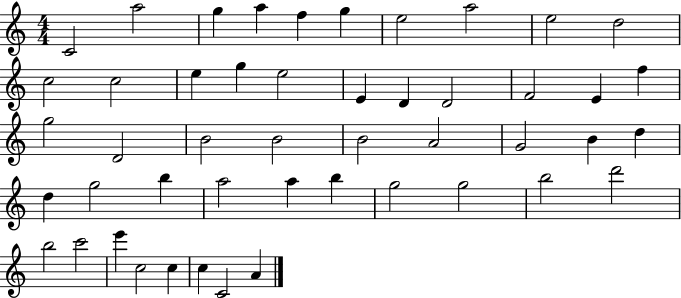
X:1
T:
M:4/4
L:1/8
K:C
C4 a4 | g2 a2 f2 g2 | e4 a4 | e4 d4 |
c4 c4 | e2 g2 e4 | E2 D2 D4 | F4 E2 f2 |
g4 D4 | B4 B4 | B4 A4 | G4 B2 d2 |
d2 g4 b2 | a4 a2 b2 | g4 g4 | b4 d'4 |
b4 c'4 | e'2 c4 c2 | c2 C4 A2 |]